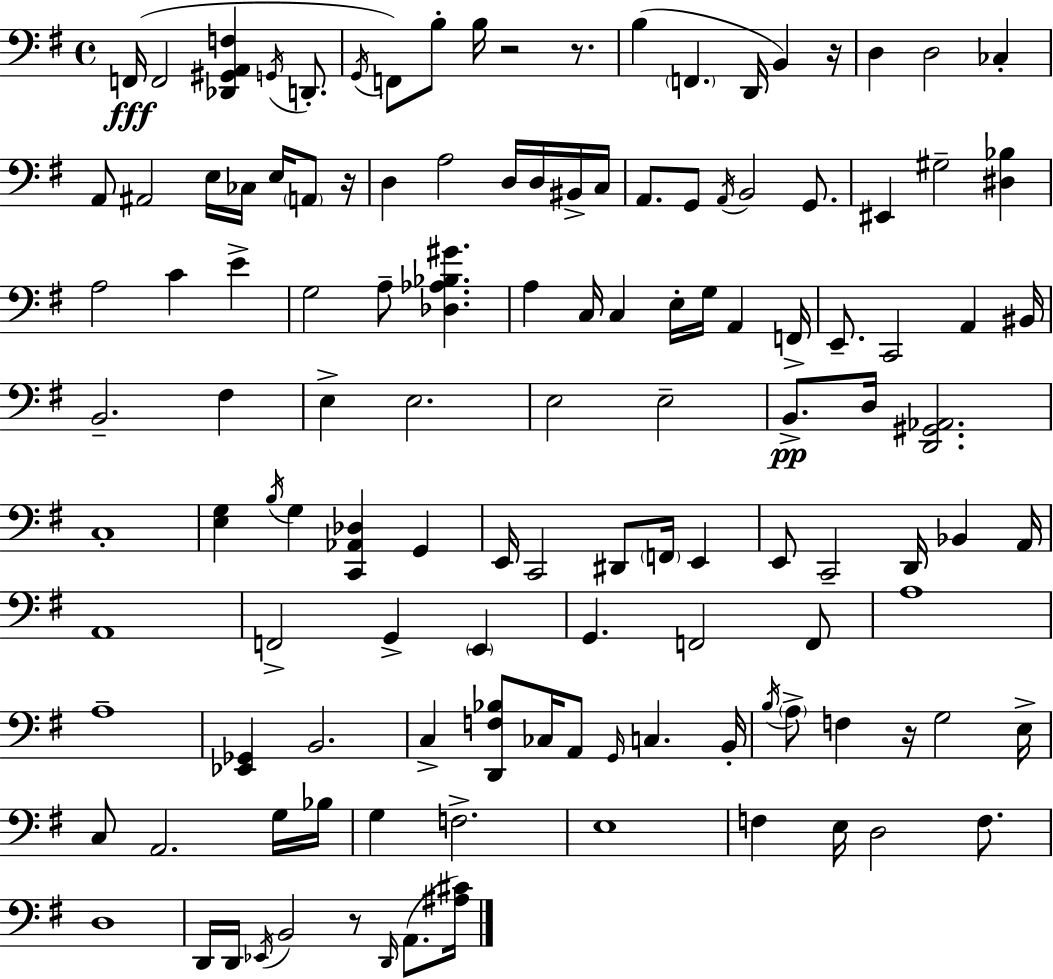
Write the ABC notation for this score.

X:1
T:
M:C
L:1/8
K:Em clef=bass
(!fff!=F,,/2 =F,,4 [_D,,^G,,A,,=F,]2 {/=G,,/2} .=D,,3/2 | {/G,,/2} =F,,) .B, B,/2 z4 z3/2 | (B,2 =F,,3 D,,/2 B,,2) z/2 | D,2 D,4 ._C,2 |
A,, ^A,,4 E,/2 _C,/2 E,/2 =A,, z/2 | D,2 A,4 D,/2 D,/2 !accent!^B,,/2 C,/2 | A,,3/2 G,, {/A,,/2} B,,4 G,,3/2 | ^E,,2 !tenuto!^G,4 [^D,_B,]2 |
A,4 C2 !accent!E2 | G,4 !tenuto!A, [_D,_A,_B,^G]3 | A,2 C,/2 C,2 .E,/2 G,/2 A,,2 !accent!=F,,/2 | !tenuto!E,,3/2 C,,4 A,,2 ^B,,/2 |
!tenuto!B,,6 F,2 | !accent!E,2 E,6 | E,4 !tenuto!E,4 | !pp!!accent!B,,3/2 D,/2 [D,,^G,,_A,,]6 |
.C,8 | [E,G,]2 {/B,/2} G,2 [C,,_A,,_D,]2 G,,2 | E,,/2 C,,4 ^D,, =F,,/2 E,,2 | E,, !tenuto!C,,4 D,,/2 _B,,2 A,,/2 |
A,,8 | !accent!=F,,4 !accent!G,,2 E,,2 | G,,3 =F,,4 =F,, | A,8 |
!tenuto!A,8 | [_E,,_G,,]2 B,,6 | !accent!C,2 [D,,=F,_B,] _C,/2 A,, {G,,/2} =C,3 .=B,,/2 | {/B,/2} !accent!A, =F,2 z/2 G,4 !accent!E,/2 |
C, A,,6 G,/2 _B,/2 | G,2 !accent!=F,6 | E,8 | =F,2 E,/2 D,4 =F,3/2 |
D,8 | D,,/2 D,,/2 {/_E,,/2} B,,4 z {D,,/2} (A,,3/2 [^A,^C]/2) |]